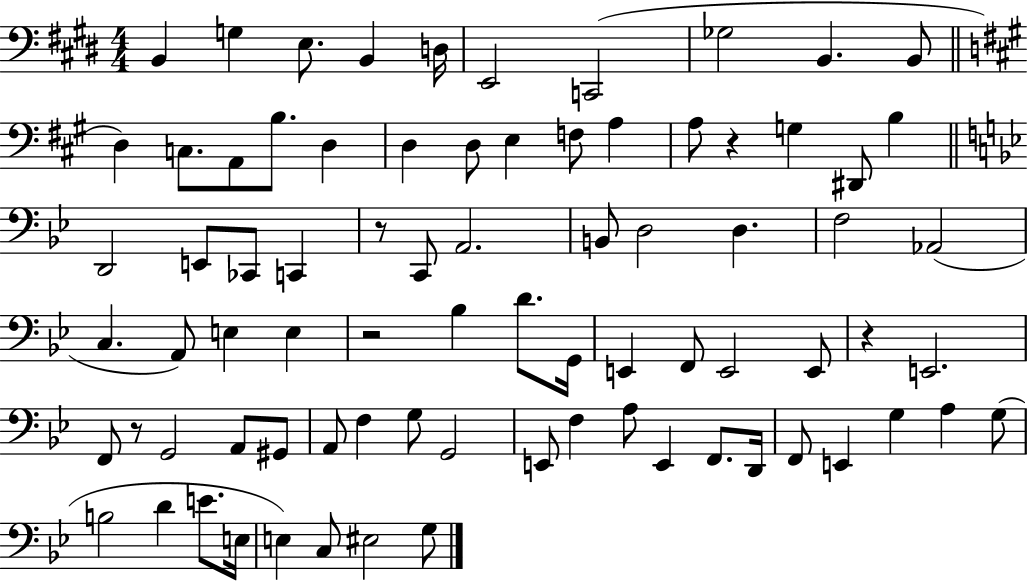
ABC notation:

X:1
T:
M:4/4
L:1/8
K:E clef=bass
B,,2 =G,2 E,3/2 B,,2 =D,/2 | E,,4 (=C,,4 | _G,4 B,,3 B,, ||
K:A clef=bass
D,2) =C,3/2 A,, B,3/2 D,2 | D,2 D, E,2 =F, A,2 | A, z2 =G,2 ^D,, B,2 ||
K:Bb clef=bass
D,,4 =E,, _C,, =C,,2 | z C,, A,,6 | =B,, D,4 D,3 | F,4 (_A,,4 |
C,3 A,,) =E,2 =E,2 | z4 B,2 D3/2 G,,/2 | =E,,2 F,, =E,,4 =E,, | z2 =E,,6 |
F,, z G,,4 A,, ^G,, | A,, F,2 G, G,,4 | =E,, F,2 A, =E,,2 F,,3/2 D,,/2 | F,, =E,,2 G,2 A,2 (G, |
=B,4 D2 =E3/2 =E,/2 | =E,2) C, ^E,4 G, |]